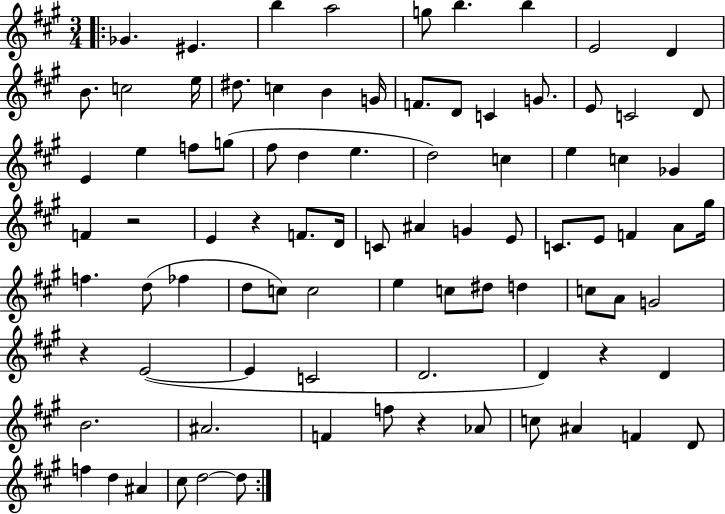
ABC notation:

X:1
T:
M:3/4
L:1/8
K:A
|: _G3 ^E3 | b2 a4 | =g b3 b2 | E4 D2 |
B3/2 =c4 e/2 | ^d3/2 =c2 B2 =G/2 | =F3/2 D =C2 =G3/2 | E =C4 D |
E2 e2 =f (=g | f d2 e3 | d4) =c2 | e2 =c2 _G2 |
=F2 z4 | E2 z2 =F3/2 D/2 | =C ^A2 =G2 E | =C3/2 E =F2 A g/2 |
=f3 (d _f2 | d =c) =c4 | e2 =c ^d =d2 | =c A =G4 |
z2 (E4- | E2 =C4 | D6 | D2) z2 D2 |
B6 | ^A6 | =F2 =f z2 _A | =c ^A2 =F2 D |
=f2 d2 ^A2 | c d4- d :|